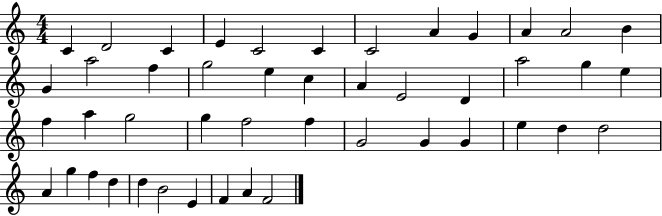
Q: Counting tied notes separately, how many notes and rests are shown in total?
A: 46